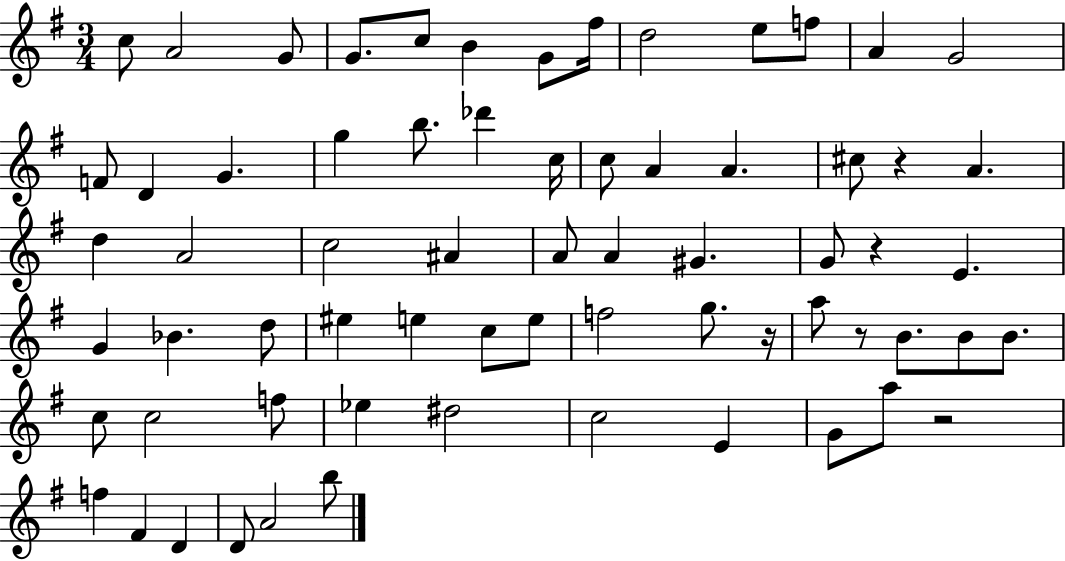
C5/e A4/h G4/e G4/e. C5/e B4/q G4/e F#5/s D5/h E5/e F5/e A4/q G4/h F4/e D4/q G4/q. G5/q B5/e. Db6/q C5/s C5/e A4/q A4/q. C#5/e R/q A4/q. D5/q A4/h C5/h A#4/q A4/e A4/q G#4/q. G4/e R/q E4/q. G4/q Bb4/q. D5/e E#5/q E5/q C5/e E5/e F5/h G5/e. R/s A5/e R/e B4/e. B4/e B4/e. C5/e C5/h F5/e Eb5/q D#5/h C5/h E4/q G4/e A5/e R/h F5/q F#4/q D4/q D4/e A4/h B5/e